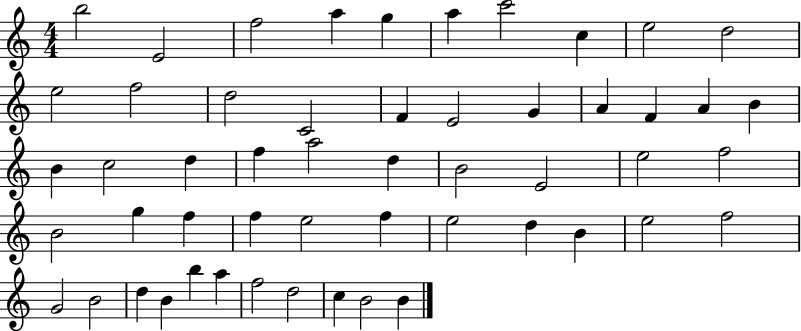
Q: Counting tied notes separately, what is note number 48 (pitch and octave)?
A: A5